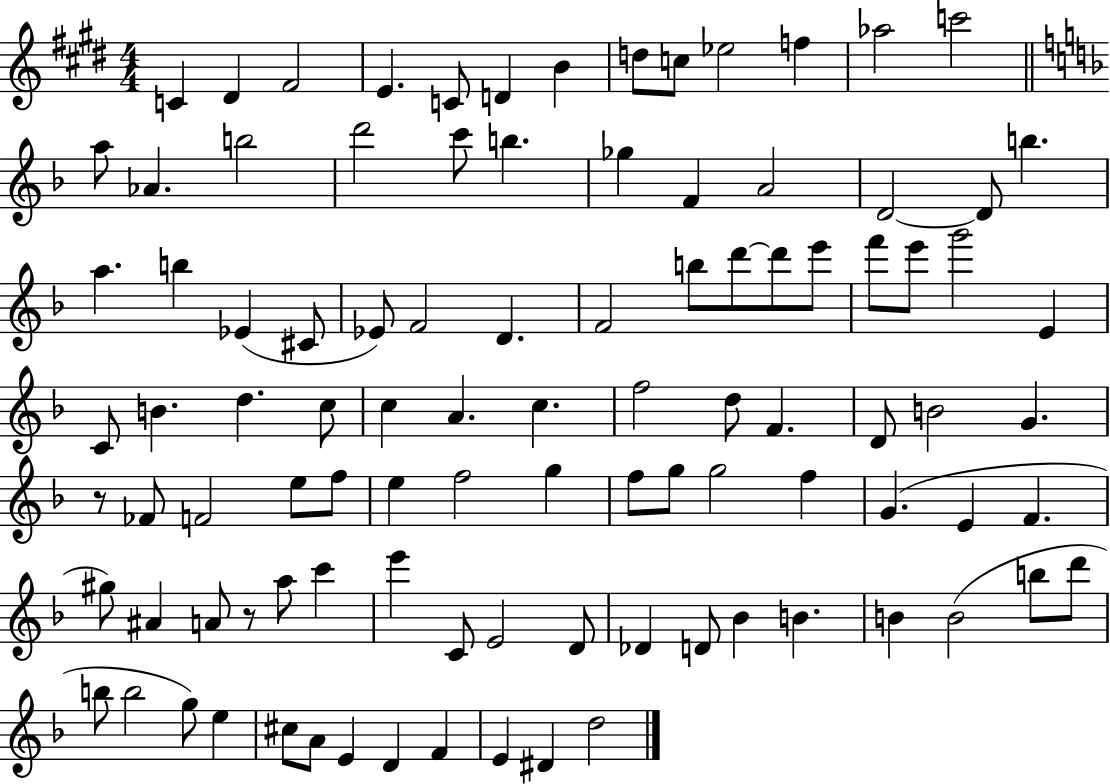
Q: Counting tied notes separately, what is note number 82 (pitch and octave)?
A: B4